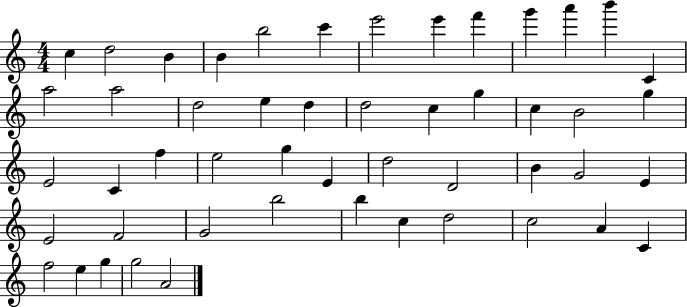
{
  \clef treble
  \numericTimeSignature
  \time 4/4
  \key c \major
  c''4 d''2 b'4 | b'4 b''2 c'''4 | e'''2 e'''4 f'''4 | g'''4 a'''4 b'''4 c'4 | \break a''2 a''2 | d''2 e''4 d''4 | d''2 c''4 g''4 | c''4 b'2 g''4 | \break e'2 c'4 f''4 | e''2 g''4 e'4 | d''2 d'2 | b'4 g'2 e'4 | \break e'2 f'2 | g'2 b''2 | b''4 c''4 d''2 | c''2 a'4 c'4 | \break f''2 e''4 g''4 | g''2 a'2 | \bar "|."
}